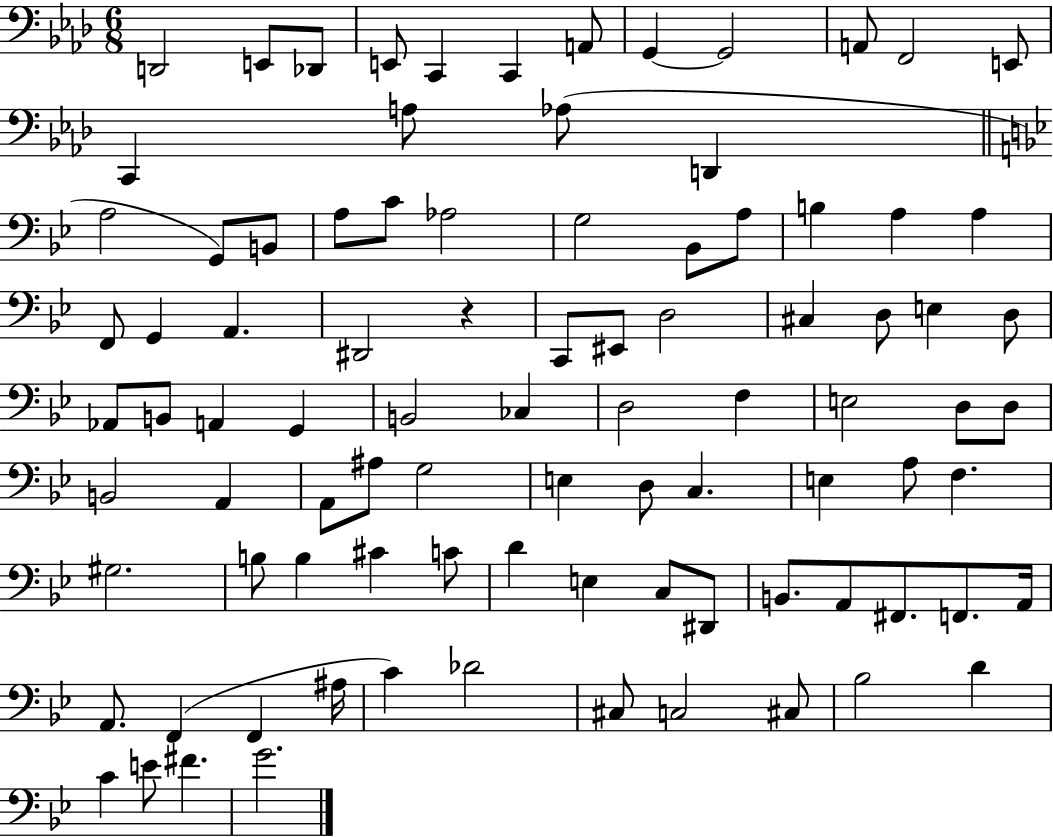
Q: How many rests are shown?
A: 1